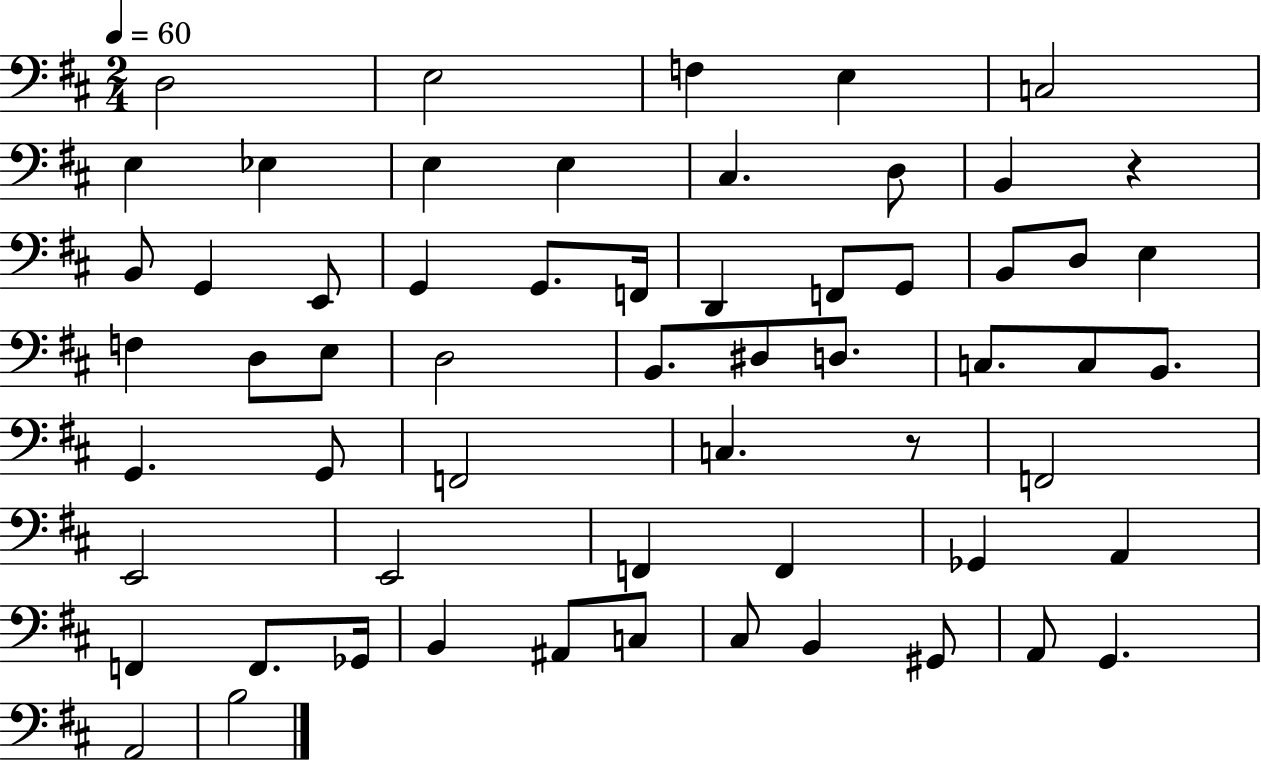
D3/h E3/h F3/q E3/q C3/h E3/q Eb3/q E3/q E3/q C#3/q. D3/e B2/q R/q B2/e G2/q E2/e G2/q G2/e. F2/s D2/q F2/e G2/e B2/e D3/e E3/q F3/q D3/e E3/e D3/h B2/e. D#3/e D3/e. C3/e. C3/e B2/e. G2/q. G2/e F2/h C3/q. R/e F2/h E2/h E2/h F2/q F2/q Gb2/q A2/q F2/q F2/e. Gb2/s B2/q A#2/e C3/e C#3/e B2/q G#2/e A2/e G2/q. A2/h B3/h